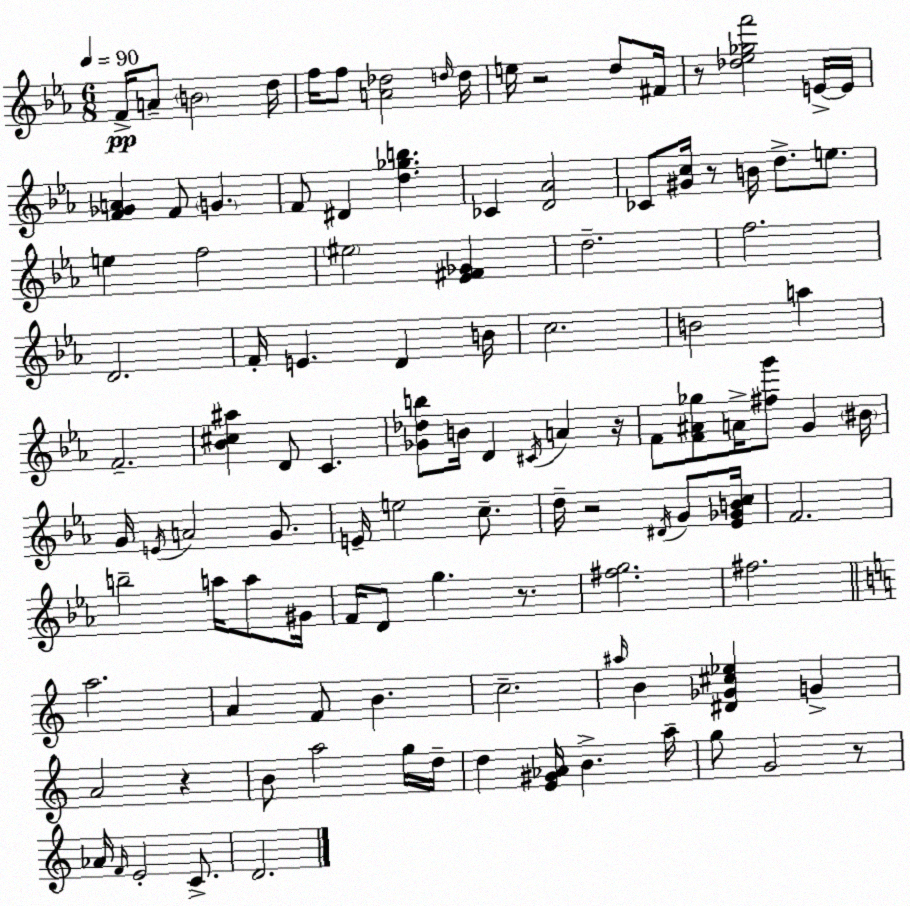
X:1
T:
M:6/8
L:1/8
Q:1/4=90
K:Eb
!pp!!accent!F/2 !tenuto!=A =B4 d/2 | f/2 f [=A_d]4 {=d/2} =d/2 | =e/2 z4 d ^F/2 | z [_de_gf']4 !accent!=E/2- =E/2 |
[F_G=A]2 F =G3 | F ^D2 [=d_g=b]3 | _C2 [DA]4 | _C [^G=c]/2 z =B/2 !accent!d3/2 =e3/2 |
=e2 f4 | ^e4 [_E^F_G]2 | !tenuto!d6 | f6 |
D6 | .F/2 =E3 D2 =B/2 | c6 | =B4 =a2 |
!tenuto!F6 | [B^c^a]2 D =C3 | [_G_d=b] =B/2 =D2 {/^C/2} =A2 z/2 | F [F^A_g] !accent!=A/2 [^f=g'] =G2 ^B/2 |
G/2 {/=E/2} =A4 G3/2 | !tenuto!=E/2 =e4 !tenuto!c3/2 | !tenuto!d/2 z4 {/^D/2} G [E_G=Bc]/2 | F6 |
!tenuto!=b4 =a/2 =a ^G/2 | F/2 D g3 z3/2 | [^fg]6 | ^f6 ||
K:Am
a6 | A2 F B3 | !tenuto!c6 | {^a/2} B2 [^D_G^c_e]2 !accent!=G2 |
A4 z2 | B a4 g/2 !tenuto!d/2 | d2 [E^G_A]/2 !accent!B3 !tenuto!=a/2 | g G4 z |
_A/2 {F/2} .E4 !accent!C3/2 | D6 |]